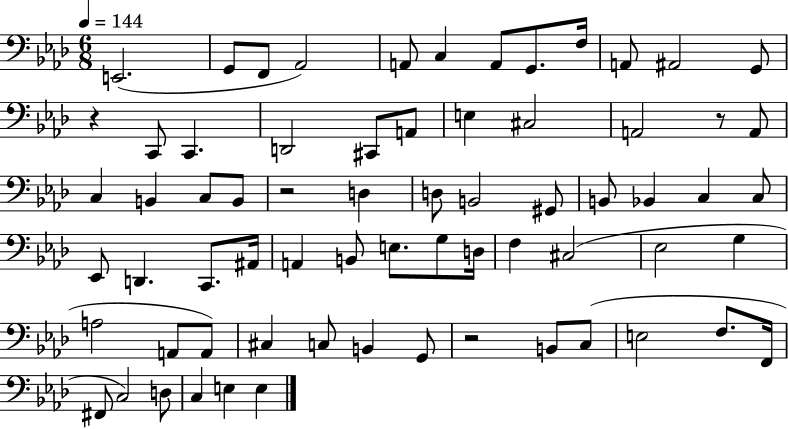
{
  \clef bass
  \numericTimeSignature
  \time 6/8
  \key aes \major
  \tempo 4 = 144
  e,2.( | g,8 f,8 aes,2) | a,8 c4 a,8 g,8. f16 | a,8 ais,2 g,8 | \break r4 c,8 c,4. | d,2 cis,8 a,8 | e4 cis2 | a,2 r8 a,8 | \break c4 b,4 c8 b,8 | r2 d4 | d8 b,2 gis,8 | b,8 bes,4 c4 c8 | \break ees,8 d,4. c,8. ais,16 | a,4 b,8 e8. g8 d16 | f4 cis2( | ees2 g4 | \break a2 a,8 a,8) | cis4 c8 b,4 g,8 | r2 b,8 c8( | e2 f8. f,16 | \break fis,8 c2) d8 | c4 e4 e4 | \bar "|."
}